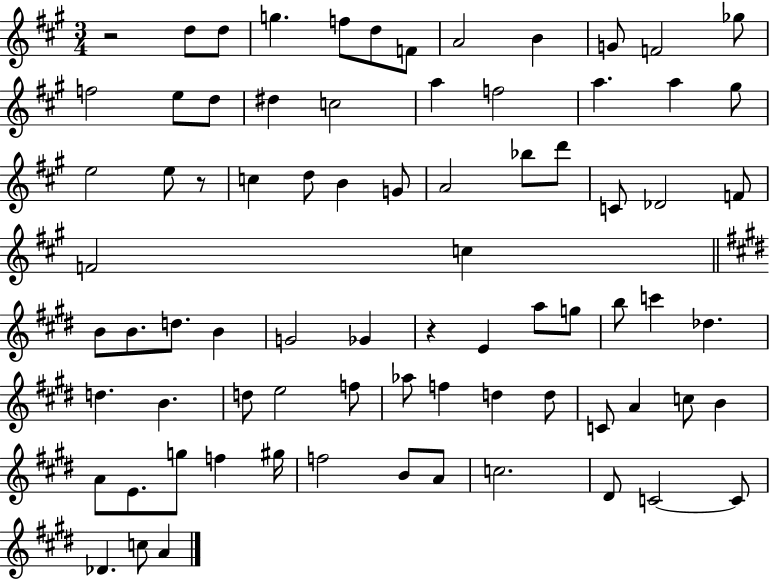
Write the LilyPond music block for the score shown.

{
  \clef treble
  \numericTimeSignature
  \time 3/4
  \key a \major
  r2 d''8 d''8 | g''4. f''8 d''8 f'8 | a'2 b'4 | g'8 f'2 ges''8 | \break f''2 e''8 d''8 | dis''4 c''2 | a''4 f''2 | a''4. a''4 gis''8 | \break e''2 e''8 r8 | c''4 d''8 b'4 g'8 | a'2 bes''8 d'''8 | c'8 des'2 f'8 | \break f'2 c''4 | \bar "||" \break \key e \major b'8 b'8. d''8. b'4 | g'2 ges'4 | r4 e'4 a''8 g''8 | b''8 c'''4 des''4. | \break d''4. b'4. | d''8 e''2 f''8 | aes''8 f''4 d''4 d''8 | c'8 a'4 c''8 b'4 | \break a'8 e'8. g''8 f''4 gis''16 | f''2 b'8 a'8 | c''2. | dis'8 c'2~ c'8 | \break des'4. c''8 a'4 | \bar "|."
}